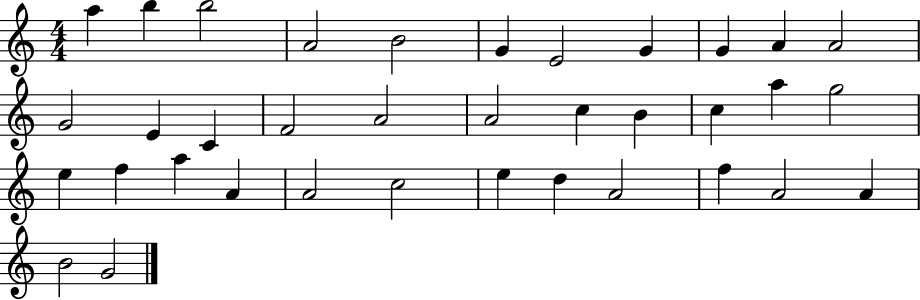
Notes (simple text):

A5/q B5/q B5/h A4/h B4/h G4/q E4/h G4/q G4/q A4/q A4/h G4/h E4/q C4/q F4/h A4/h A4/h C5/q B4/q C5/q A5/q G5/h E5/q F5/q A5/q A4/q A4/h C5/h E5/q D5/q A4/h F5/q A4/h A4/q B4/h G4/h